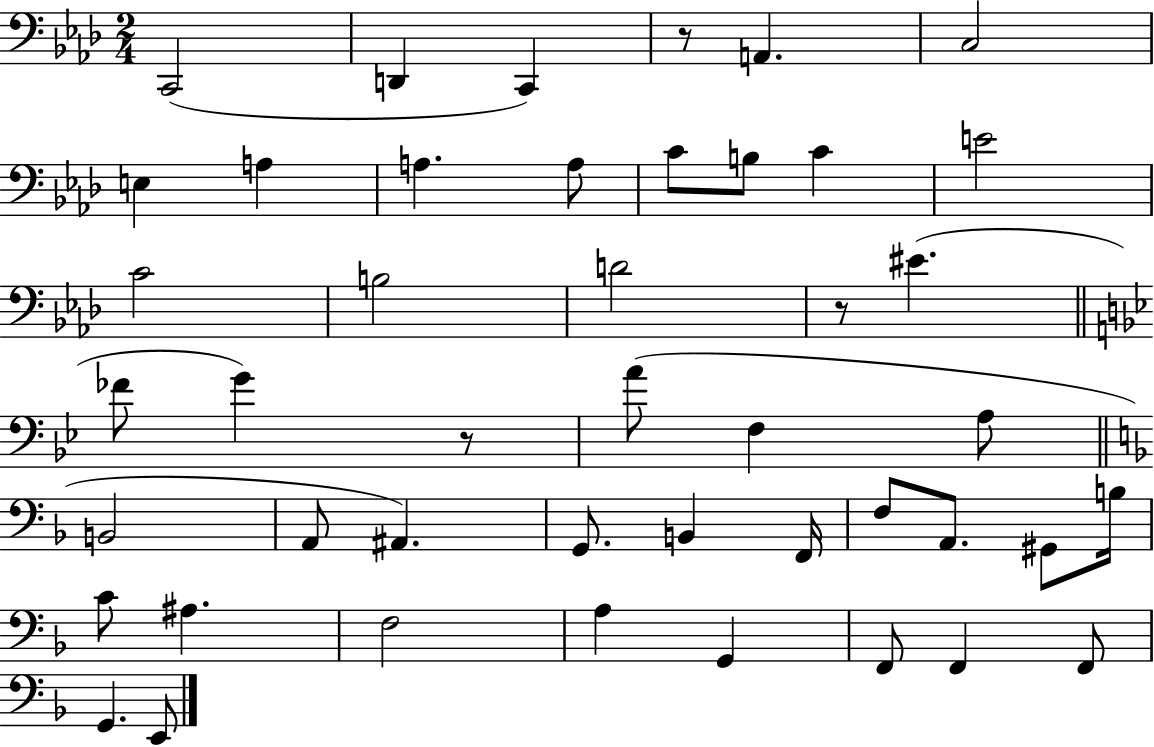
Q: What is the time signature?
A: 2/4